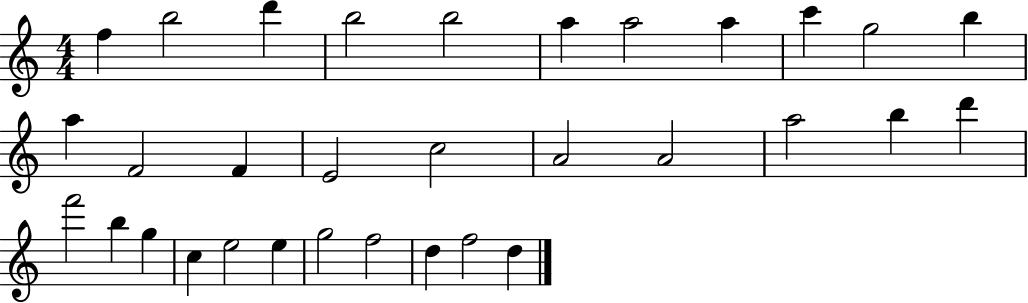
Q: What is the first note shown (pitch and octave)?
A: F5